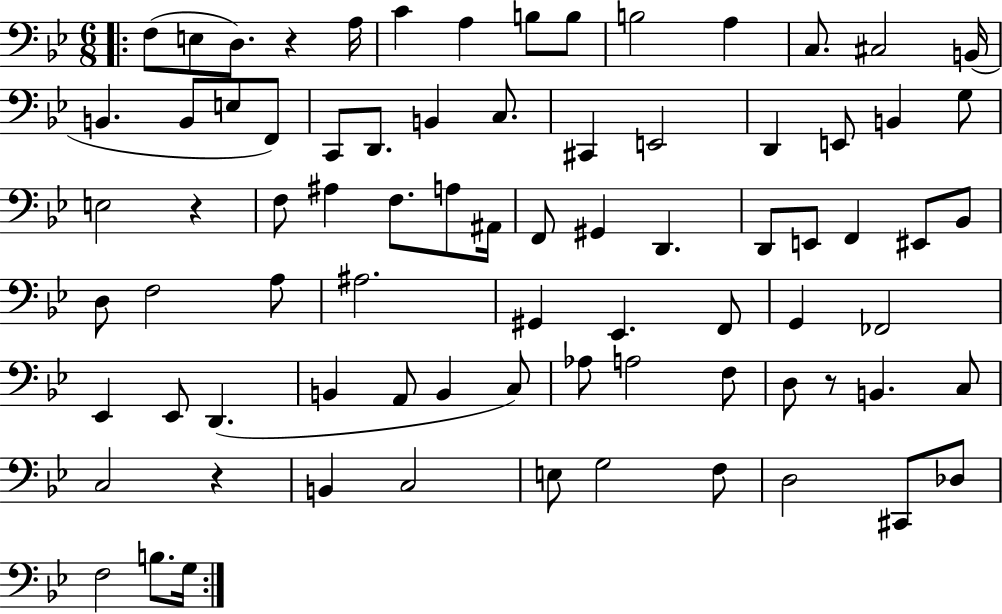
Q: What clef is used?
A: bass